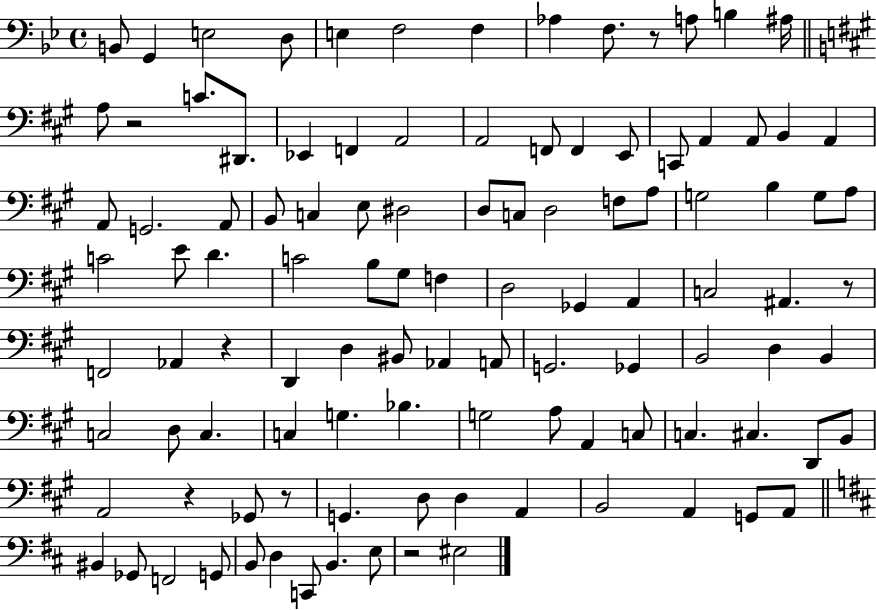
B2/e G2/q E3/h D3/e E3/q F3/h F3/q Ab3/q F3/e. R/e A3/e B3/q A#3/s A3/e R/h C4/e. D#2/e. Eb2/q F2/q A2/h A2/h F2/e F2/q E2/e C2/e A2/q A2/e B2/q A2/q A2/e G2/h. A2/e B2/e C3/q E3/e D#3/h D3/e C3/e D3/h F3/e A3/e G3/h B3/q G3/e A3/e C4/h E4/e D4/q. C4/h B3/e G#3/e F3/q D3/h Gb2/q A2/q C3/h A#2/q. R/e F2/h Ab2/q R/q D2/q D3/q B#2/e Ab2/q A2/e G2/h. Gb2/q B2/h D3/q B2/q C3/h D3/e C3/q. C3/q G3/q. Bb3/q. G3/h A3/e A2/q C3/e C3/q. C#3/q. D2/e B2/e A2/h R/q Gb2/e R/e G2/q. D3/e D3/q A2/q B2/h A2/q G2/e A2/e B#2/q Gb2/e F2/h G2/e B2/e D3/q C2/e B2/q. E3/e R/h E#3/h